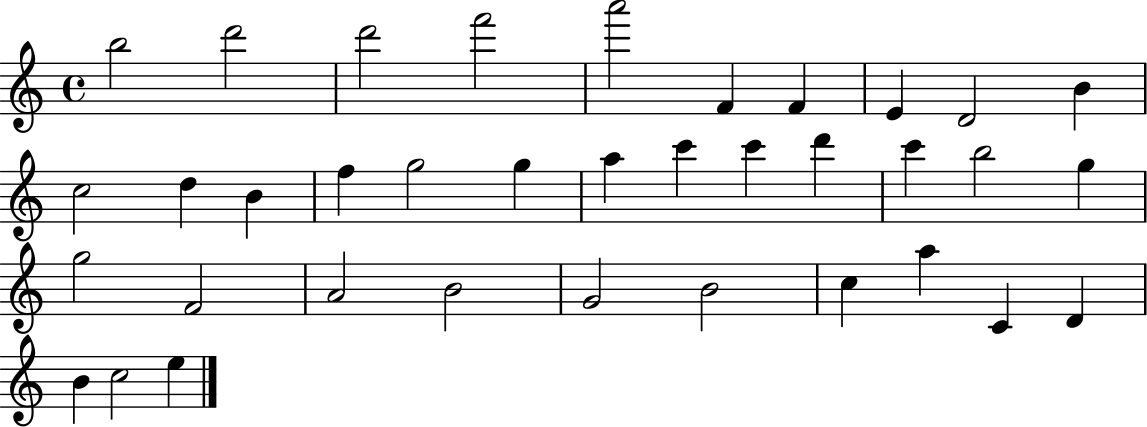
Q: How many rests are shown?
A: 0